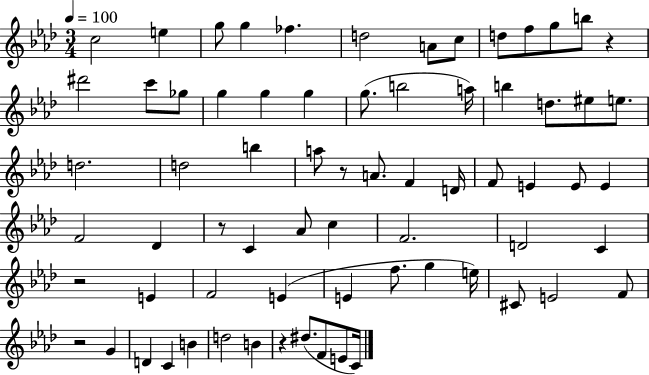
C5/h E5/q G5/e G5/q Fb5/q. D5/h A4/e C5/e D5/e F5/e G5/e B5/e R/q D#6/h C6/e Gb5/e G5/q G5/q G5/q G5/e. B5/h A5/s B5/q D5/e. E#5/e E5/e. D5/h. D5/h B5/q A5/e R/e A4/e. F4/q D4/s F4/e E4/q E4/e E4/q F4/h Db4/q R/e C4/q Ab4/e C5/q F4/h. D4/h C4/q R/h E4/q F4/h E4/q E4/q F5/e. G5/q E5/s C#4/e E4/h F4/e R/h G4/q D4/q C4/q B4/q D5/h B4/q R/q D#5/e. F4/e E4/e C4/s